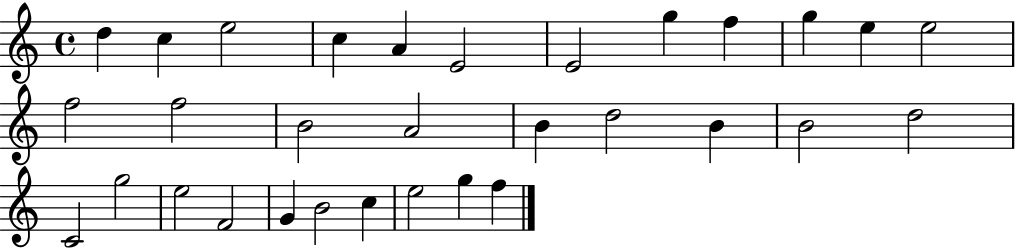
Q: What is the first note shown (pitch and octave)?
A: D5